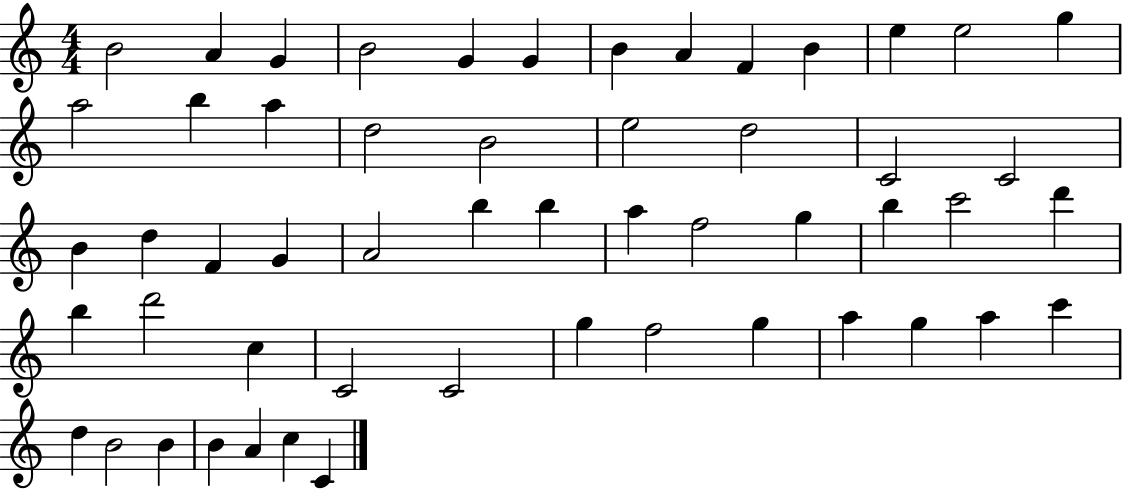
{
  \clef treble
  \numericTimeSignature
  \time 4/4
  \key c \major
  b'2 a'4 g'4 | b'2 g'4 g'4 | b'4 a'4 f'4 b'4 | e''4 e''2 g''4 | \break a''2 b''4 a''4 | d''2 b'2 | e''2 d''2 | c'2 c'2 | \break b'4 d''4 f'4 g'4 | a'2 b''4 b''4 | a''4 f''2 g''4 | b''4 c'''2 d'''4 | \break b''4 d'''2 c''4 | c'2 c'2 | g''4 f''2 g''4 | a''4 g''4 a''4 c'''4 | \break d''4 b'2 b'4 | b'4 a'4 c''4 c'4 | \bar "|."
}